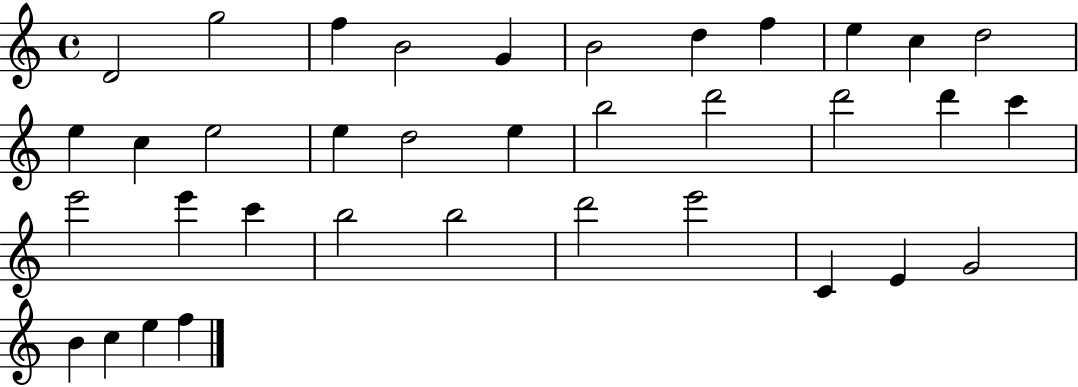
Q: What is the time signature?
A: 4/4